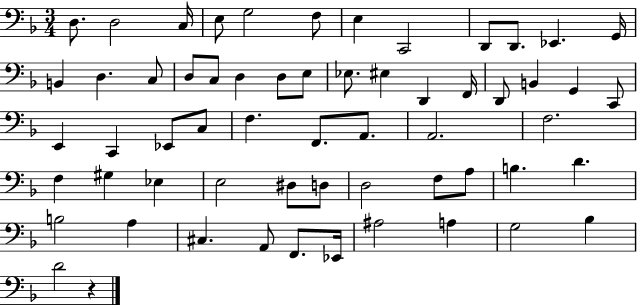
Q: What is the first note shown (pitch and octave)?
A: D3